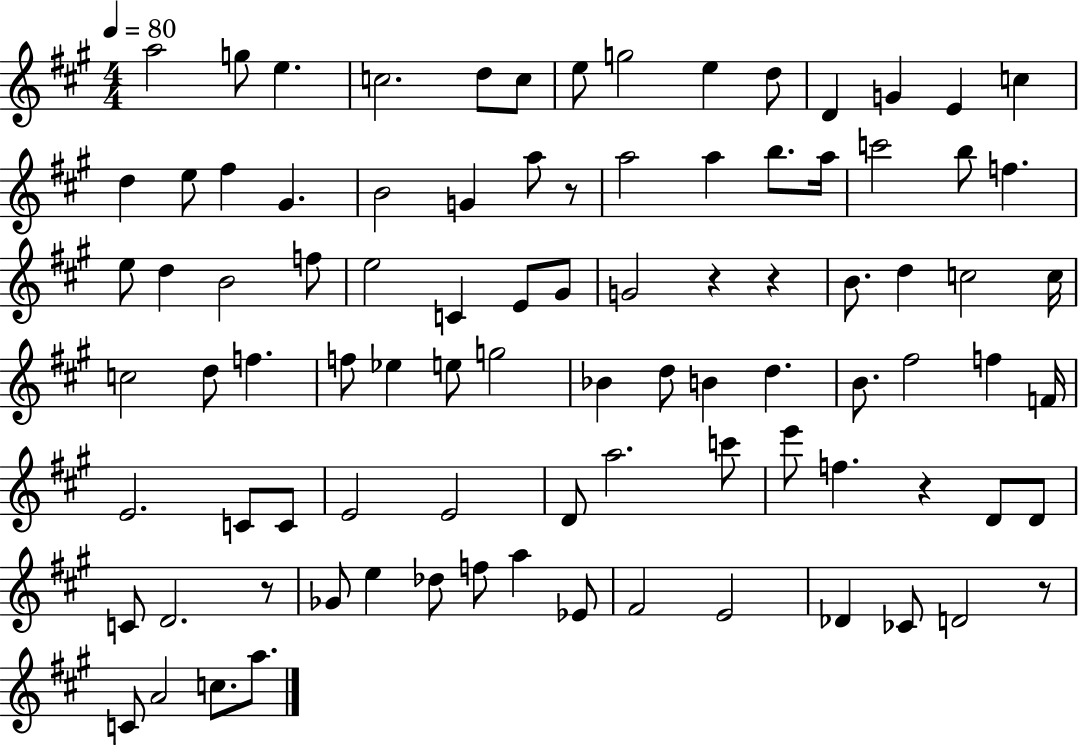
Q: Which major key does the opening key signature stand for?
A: A major